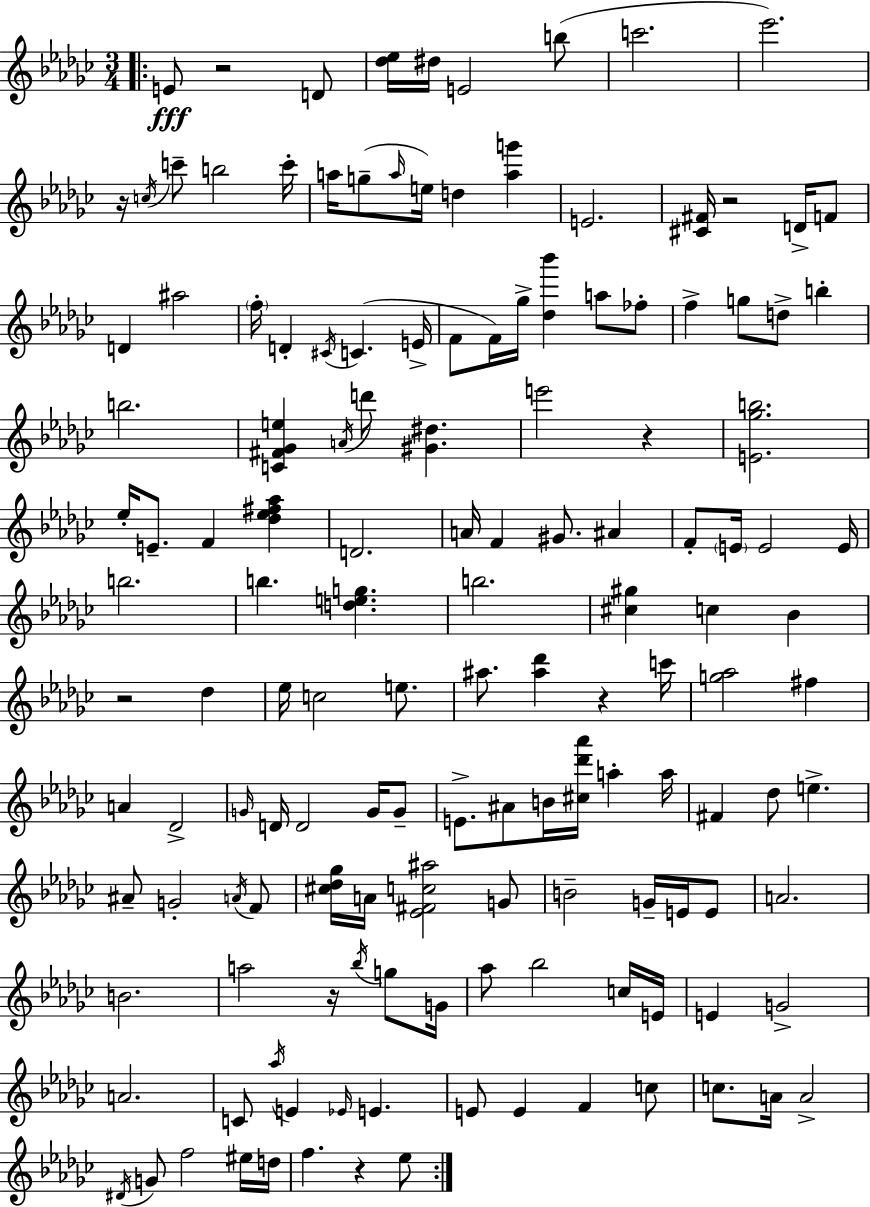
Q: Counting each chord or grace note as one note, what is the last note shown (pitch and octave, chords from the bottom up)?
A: Eb5